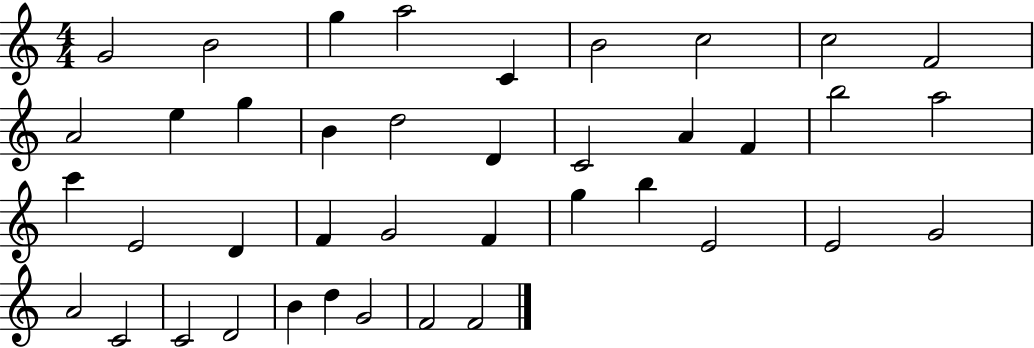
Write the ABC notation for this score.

X:1
T:
M:4/4
L:1/8
K:C
G4 B4 | g2 a4 C2 | B4 c4 | c4 F4 |
A4 e2 g2 | B2 d4 D2 | C4 A2 F2 | b4 a4 |
c'2 E4 D2 | F2 G4 F2 | g2 b2 E4 | E4 G4 |
A4 C4 | C4 D4 | B2 d2 G4 | F4 F4 |]